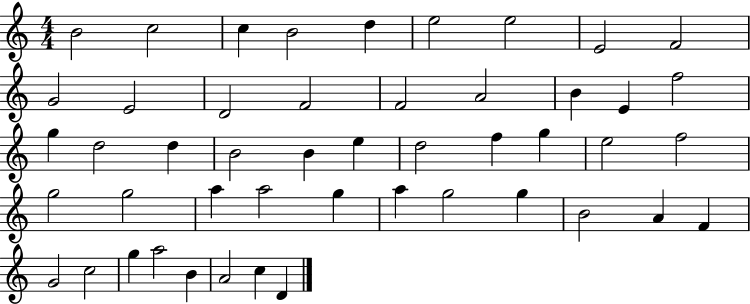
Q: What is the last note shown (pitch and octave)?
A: D4